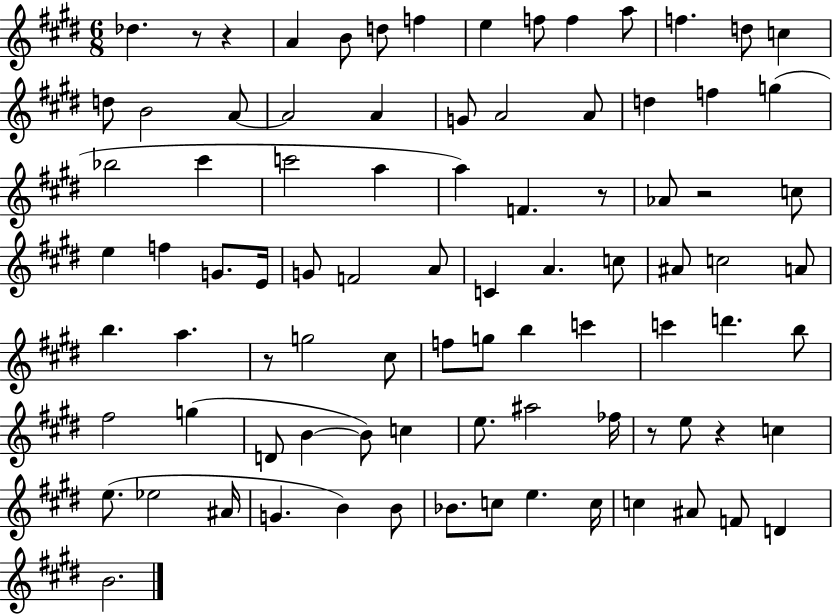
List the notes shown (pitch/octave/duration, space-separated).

Db5/q. R/e R/q A4/q B4/e D5/e F5/q E5/q F5/e F5/q A5/e F5/q. D5/e C5/q D5/e B4/h A4/e A4/h A4/q G4/e A4/h A4/e D5/q F5/q G5/q Bb5/h C#6/q C6/h A5/q A5/q F4/q. R/e Ab4/e R/h C5/e E5/q F5/q G4/e. E4/s G4/e F4/h A4/e C4/q A4/q. C5/e A#4/e C5/h A4/e B5/q. A5/q. R/e G5/h C#5/e F5/e G5/e B5/q C6/q C6/q D6/q. B5/e F#5/h G5/q D4/e B4/q B4/e C5/q E5/e. A#5/h Fb5/s R/e E5/e R/q C5/q E5/e. Eb5/h A#4/s G4/q. B4/q B4/e Bb4/e. C5/e E5/q. C5/s C5/q A#4/e F4/e D4/q B4/h.